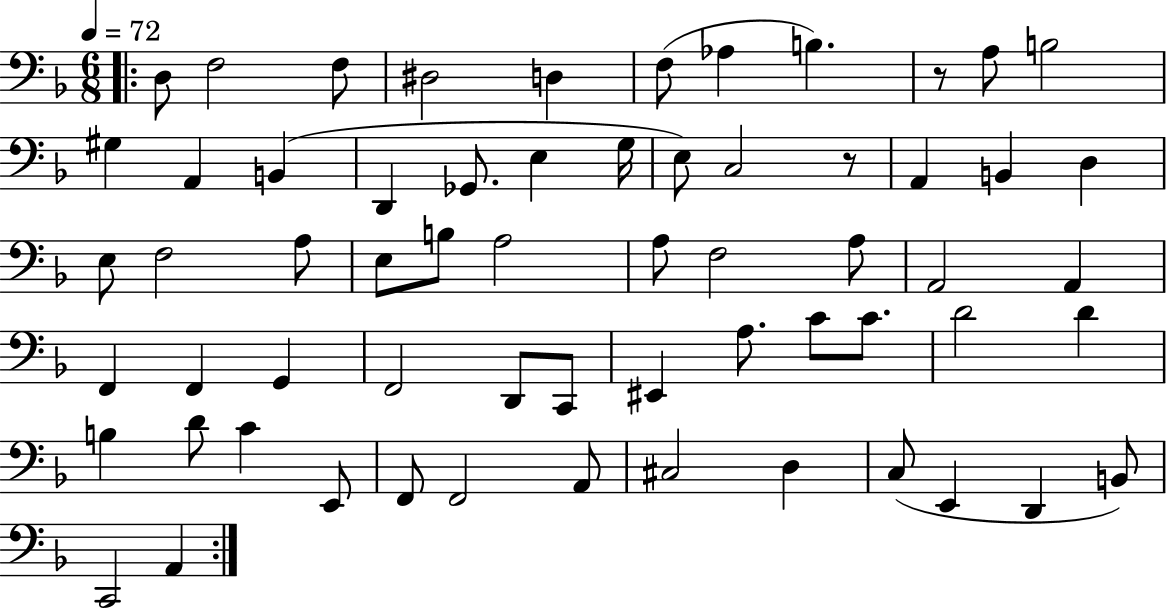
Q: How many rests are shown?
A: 2